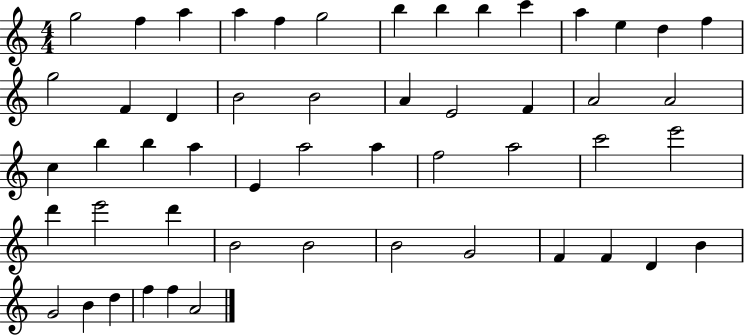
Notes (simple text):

G5/h F5/q A5/q A5/q F5/q G5/h B5/q B5/q B5/q C6/q A5/q E5/q D5/q F5/q G5/h F4/q D4/q B4/h B4/h A4/q E4/h F4/q A4/h A4/h C5/q B5/q B5/q A5/q E4/q A5/h A5/q F5/h A5/h C6/h E6/h D6/q E6/h D6/q B4/h B4/h B4/h G4/h F4/q F4/q D4/q B4/q G4/h B4/q D5/q F5/q F5/q A4/h